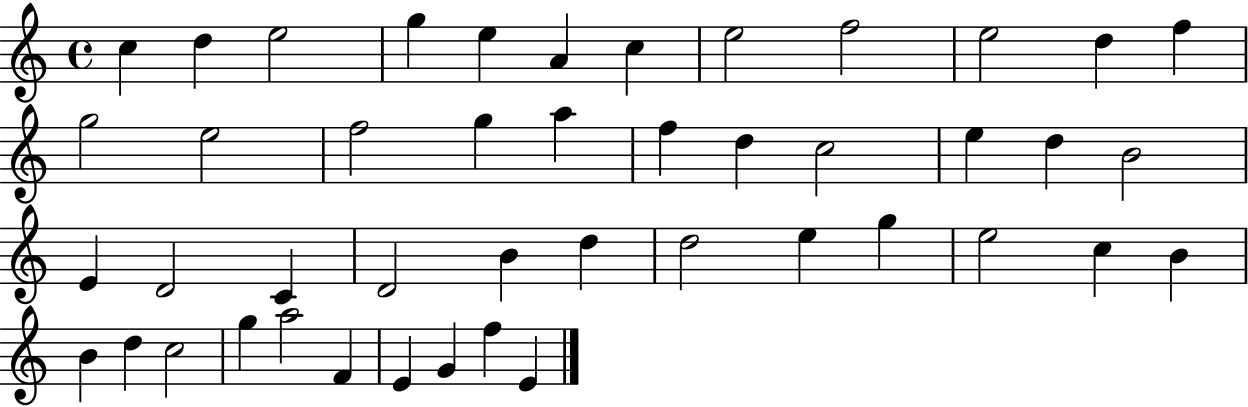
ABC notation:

X:1
T:
M:C
L:1/8
K:C
c2 d2 e4 | g2 e2 A2 c2 | e4 f4 | e4 d2 f2 |
g4 e4 | f4 g2 a2 | f2 d2 c4 | e2 d2 B4 |
E2 D4 C2 | D4 B2 d2 | d4 e2 g2 | e4 c2 B2 |
B2 d2 c4 | g2 a4 F2 | E2 G2 f2 E2 |]